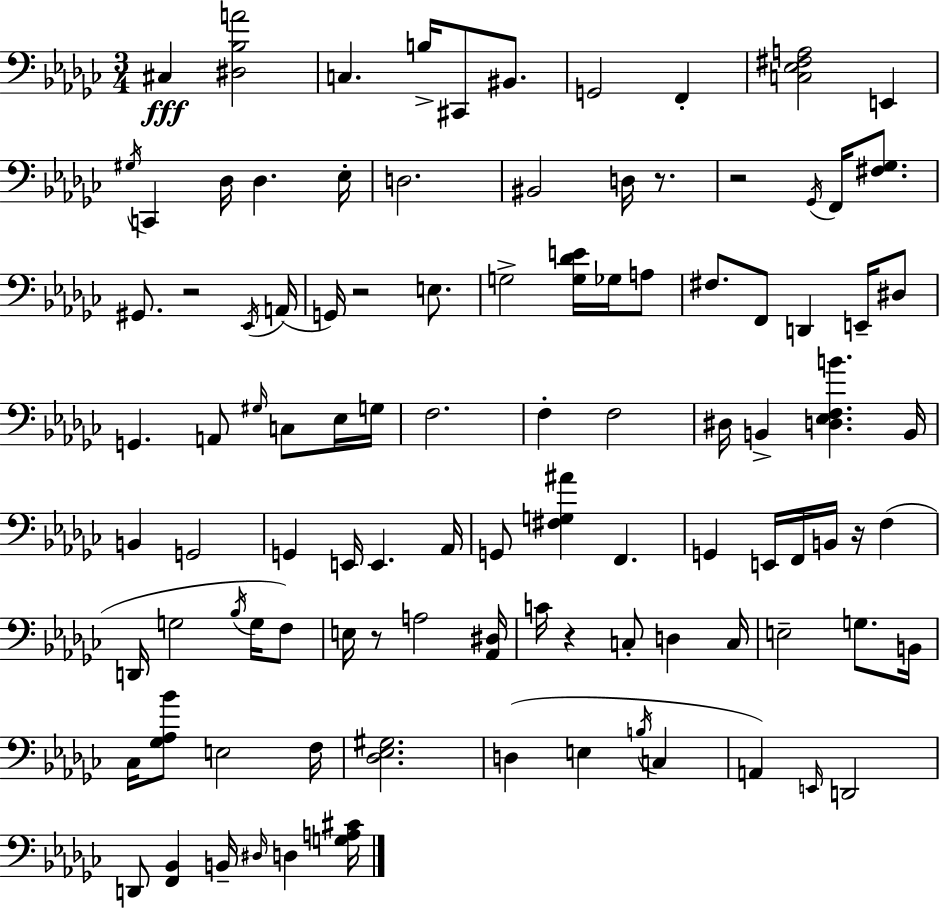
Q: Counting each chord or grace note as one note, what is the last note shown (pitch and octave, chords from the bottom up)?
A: [G3,A3,C#4]